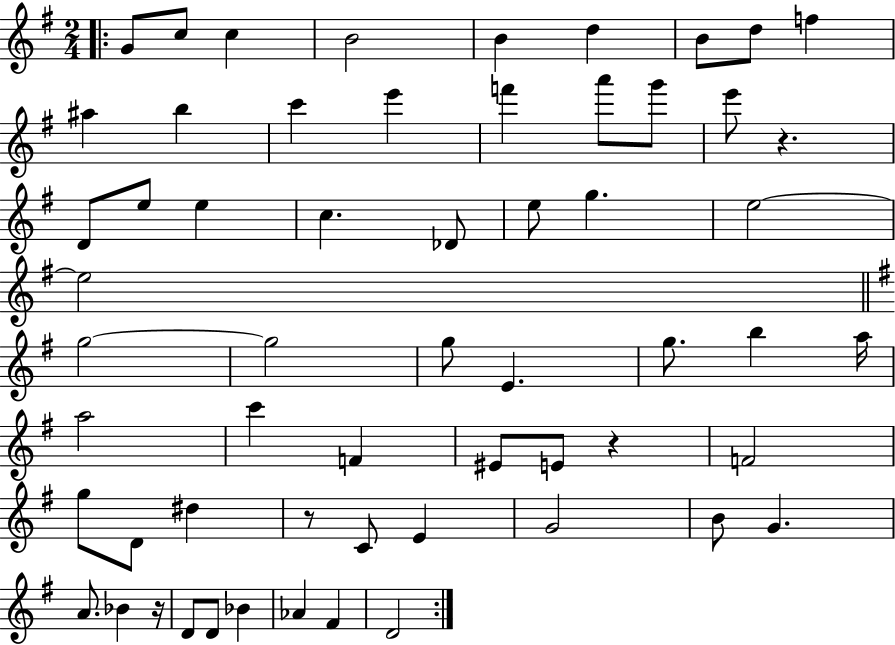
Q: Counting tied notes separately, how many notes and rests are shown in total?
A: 59